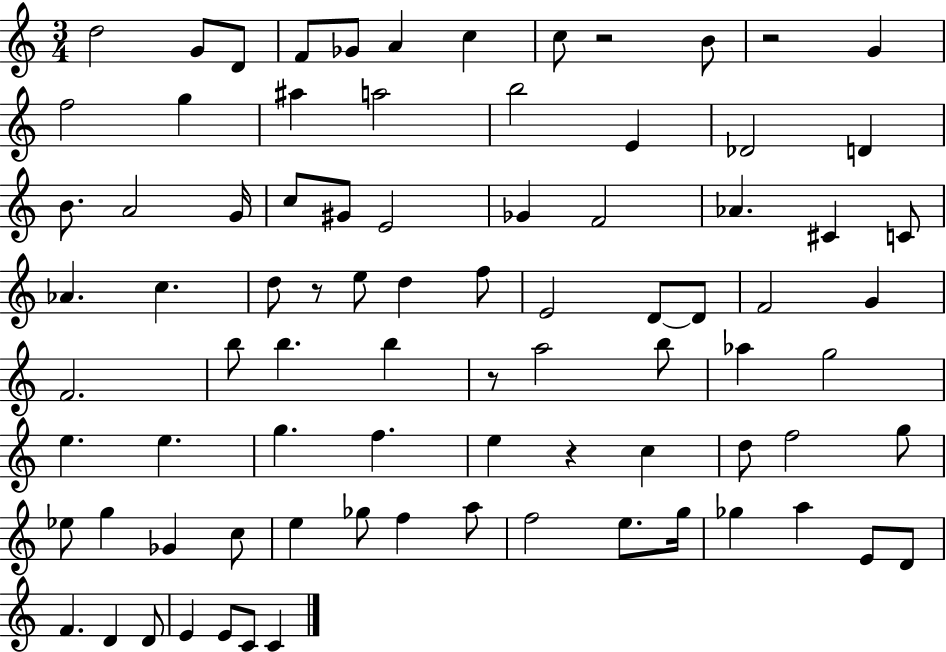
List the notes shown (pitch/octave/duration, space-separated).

D5/h G4/e D4/e F4/e Gb4/e A4/q C5/q C5/e R/h B4/e R/h G4/q F5/h G5/q A#5/q A5/h B5/h E4/q Db4/h D4/q B4/e. A4/h G4/s C5/e G#4/e E4/h Gb4/q F4/h Ab4/q. C#4/q C4/e Ab4/q. C5/q. D5/e R/e E5/e D5/q F5/e E4/h D4/e D4/e F4/h G4/q F4/h. B5/e B5/q. B5/q R/e A5/h B5/e Ab5/q G5/h E5/q. E5/q. G5/q. F5/q. E5/q R/q C5/q D5/e F5/h G5/e Eb5/e G5/q Gb4/q C5/e E5/q Gb5/e F5/q A5/e F5/h E5/e. G5/s Gb5/q A5/q E4/e D4/e F4/q. D4/q D4/e E4/q E4/e C4/e C4/q